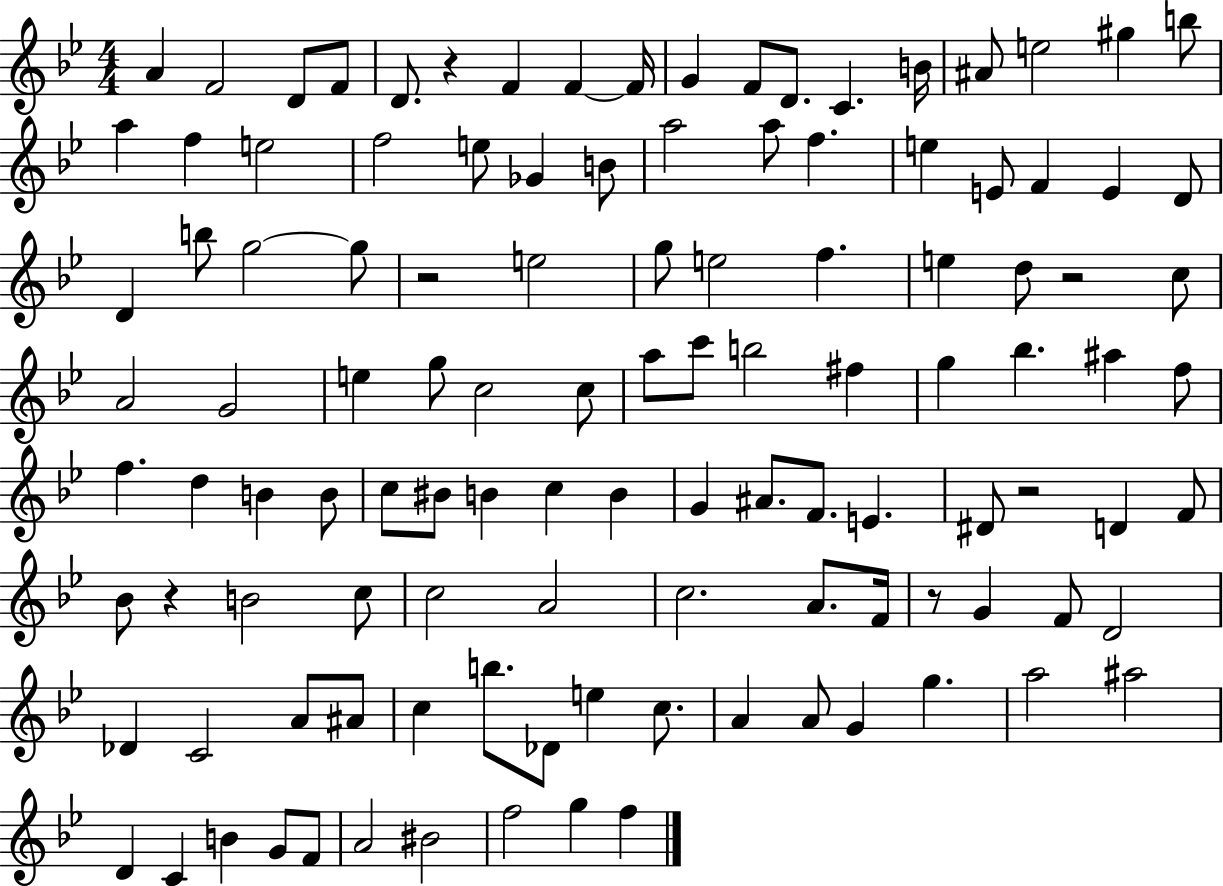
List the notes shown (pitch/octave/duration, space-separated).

A4/q F4/h D4/e F4/e D4/e. R/q F4/q F4/q F4/s G4/q F4/e D4/e. C4/q. B4/s A#4/e E5/h G#5/q B5/e A5/q F5/q E5/h F5/h E5/e Gb4/q B4/e A5/h A5/e F5/q. E5/q E4/e F4/q E4/q D4/e D4/q B5/e G5/h G5/e R/h E5/h G5/e E5/h F5/q. E5/q D5/e R/h C5/e A4/h G4/h E5/q G5/e C5/h C5/e A5/e C6/e B5/h F#5/q G5/q Bb5/q. A#5/q F5/e F5/q. D5/q B4/q B4/e C5/e B#4/e B4/q C5/q B4/q G4/q A#4/e. F4/e. E4/q. D#4/e R/h D4/q F4/e Bb4/e R/q B4/h C5/e C5/h A4/h C5/h. A4/e. F4/s R/e G4/q F4/e D4/h Db4/q C4/h A4/e A#4/e C5/q B5/e. Db4/e E5/q C5/e. A4/q A4/e G4/q G5/q. A5/h A#5/h D4/q C4/q B4/q G4/e F4/e A4/h B#4/h F5/h G5/q F5/q